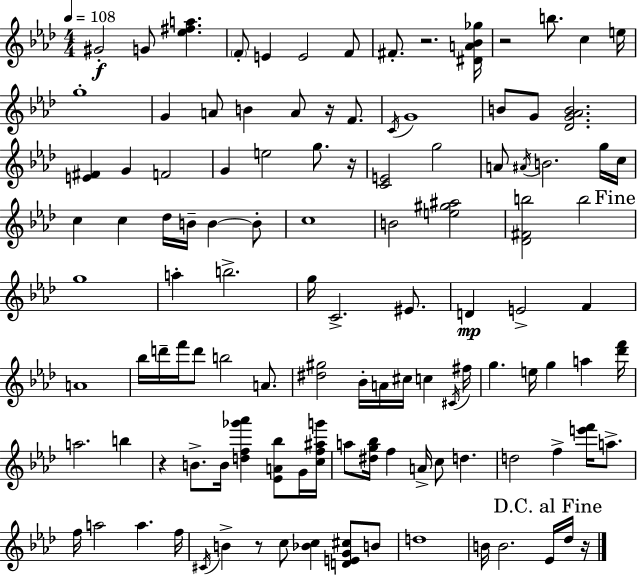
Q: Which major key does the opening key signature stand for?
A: Ab major